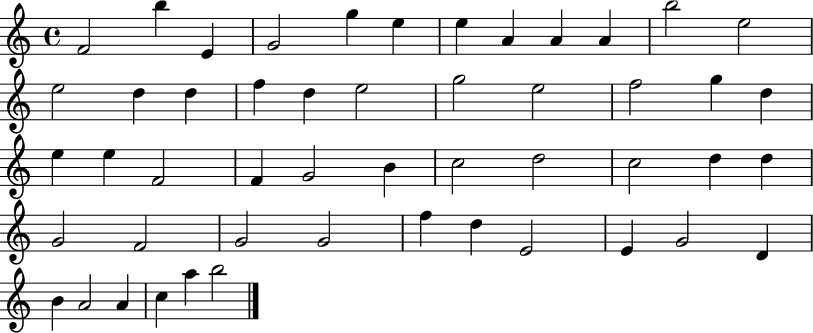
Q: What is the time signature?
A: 4/4